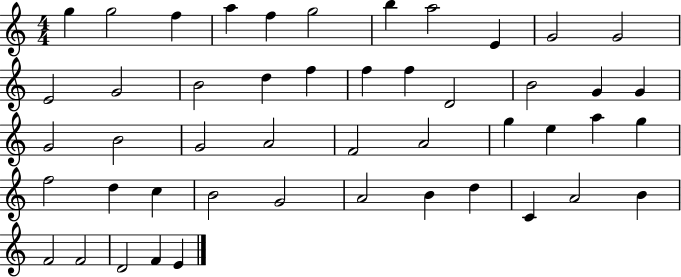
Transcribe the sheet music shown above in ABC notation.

X:1
T:
M:4/4
L:1/8
K:C
g2 g4 f2 | a2 f2 g4 | b2 a4 E2 | G4 G4 |
E4 G4 | B4 d2 f2 | f2 f2 D4 | B4 G2 G2 |
G4 B4 | G4 A4 | F4 A4 | g2 e2 a2 g2 |
f4 d2 c2 | B4 G4 | A4 B2 d2 | C2 A4 B2 |
F4 F4 | D4 F2 E2 |]